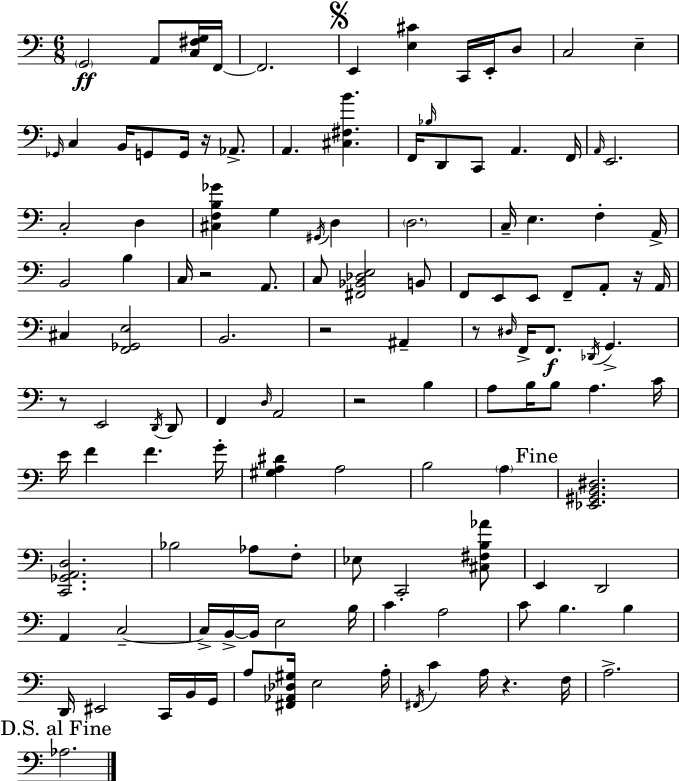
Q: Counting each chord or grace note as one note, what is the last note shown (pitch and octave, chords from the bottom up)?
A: Ab3